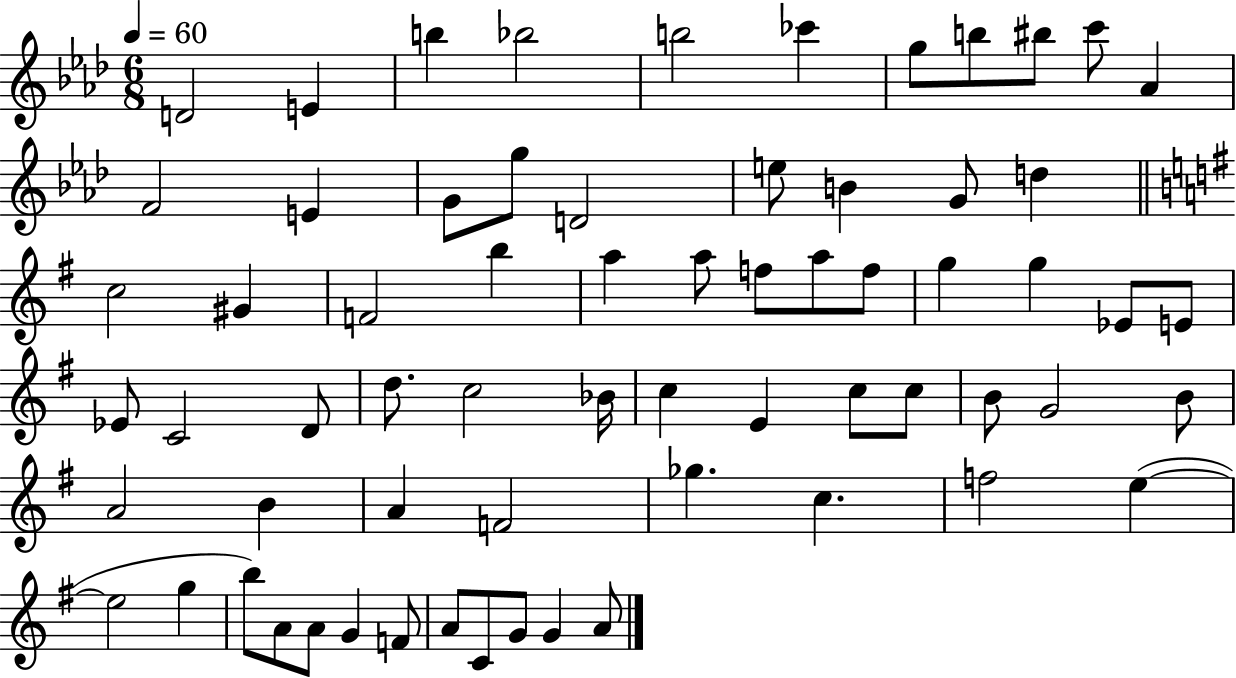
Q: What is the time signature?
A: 6/8